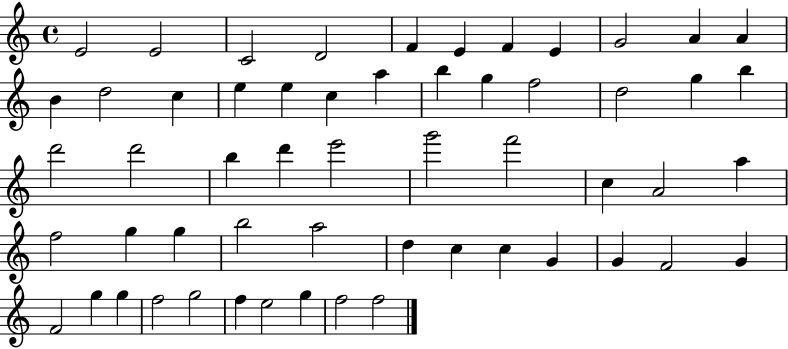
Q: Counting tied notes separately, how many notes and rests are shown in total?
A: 56